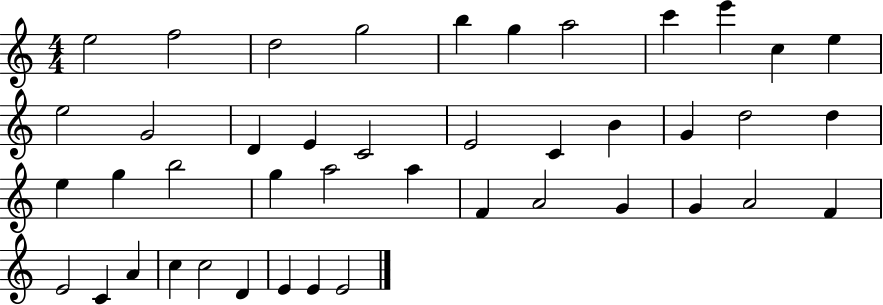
E5/h F5/h D5/h G5/h B5/q G5/q A5/h C6/q E6/q C5/q E5/q E5/h G4/h D4/q E4/q C4/h E4/h C4/q B4/q G4/q D5/h D5/q E5/q G5/q B5/h G5/q A5/h A5/q F4/q A4/h G4/q G4/q A4/h F4/q E4/h C4/q A4/q C5/q C5/h D4/q E4/q E4/q E4/h